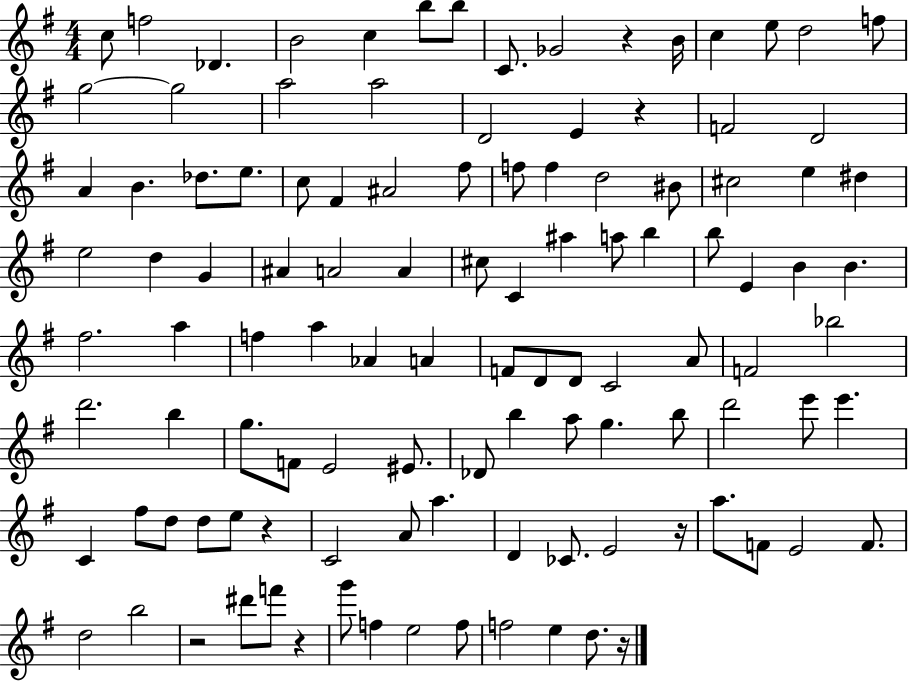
C5/e F5/h Db4/q. B4/h C5/q B5/e B5/e C4/e. Gb4/h R/q B4/s C5/q E5/e D5/h F5/e G5/h G5/h A5/h A5/h D4/h E4/q R/q F4/h D4/h A4/q B4/q. Db5/e. E5/e. C5/e F#4/q A#4/h F#5/e F5/e F5/q D5/h B#4/e C#5/h E5/q D#5/q E5/h D5/q G4/q A#4/q A4/h A4/q C#5/e C4/q A#5/q A5/e B5/q B5/e E4/q B4/q B4/q. F#5/h. A5/q F5/q A5/q Ab4/q A4/q F4/e D4/e D4/e C4/h A4/e F4/h Bb5/h D6/h. B5/q G5/e. F4/e E4/h E#4/e. Db4/e B5/q A5/e G5/q. B5/e D6/h E6/e E6/q. C4/q F#5/e D5/e D5/e E5/e R/q C4/h A4/e A5/q. D4/q Cb4/e. E4/h R/s A5/e. F4/e E4/h F4/e. D5/h B5/h R/h D#6/e F6/e R/q G6/e F5/q E5/h F5/e F5/h E5/q D5/e. R/s